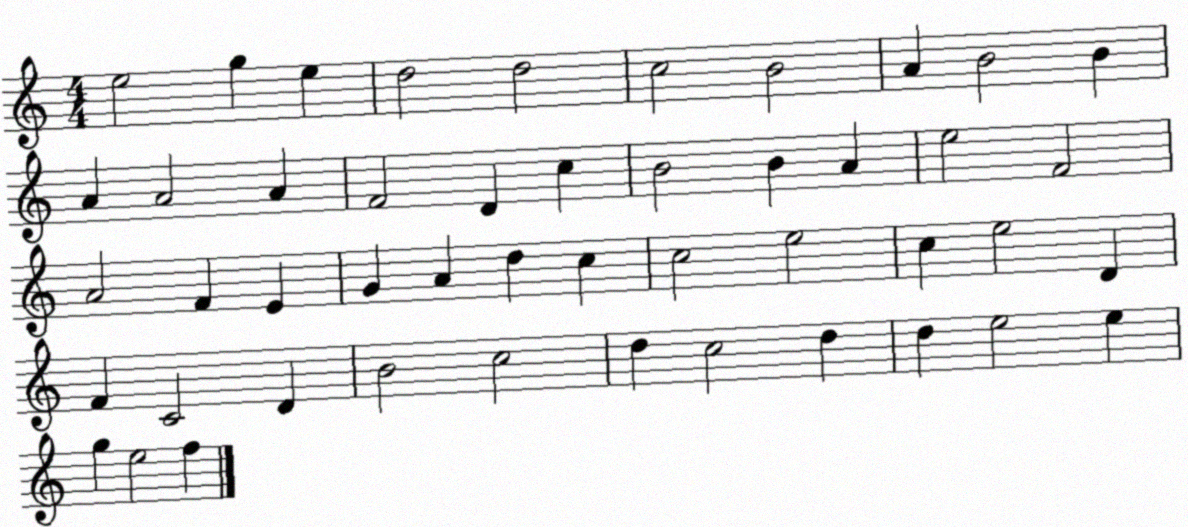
X:1
T:
M:4/4
L:1/8
K:C
e4 g2 e2 | d4 d4 | c4 B4 | A2 B4 B2 |
A2 A4 A2 | F4 D2 c2 | B4 B2 A2 | e4 F4 |
A4 F2 E2 | G2 A2 d2 c2 | c4 e4 | c2 e4 D2 |
F2 C4 D2 | B4 c4 | d2 c4 d2 | d2 e4 e2 |
g2 e4 f2 |]